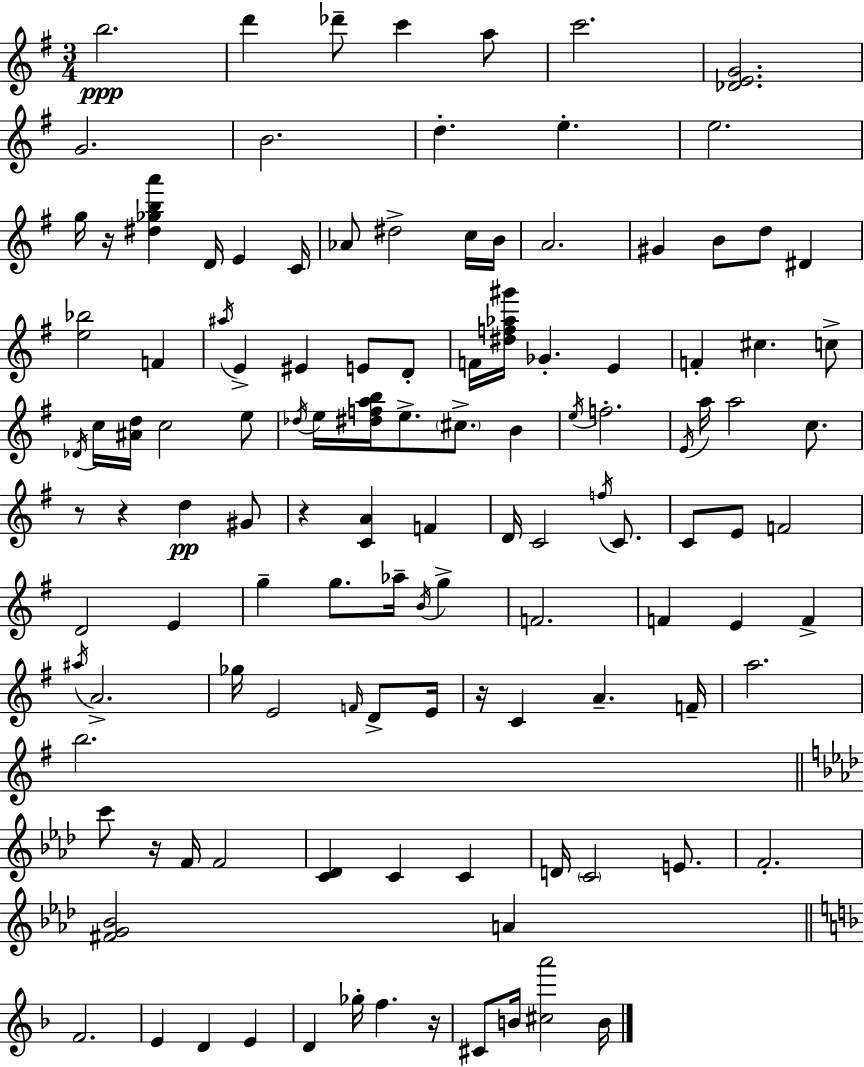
B5/h. D6/q Db6/e C6/q A5/e C6/h. [Db4,E4,G4]/h. G4/h. B4/h. D5/q. E5/q. E5/h. G5/s R/s [D#5,Gb5,B5,A6]/q D4/s E4/q C4/s Ab4/e D#5/h C5/s B4/s A4/h. G#4/q B4/e D5/e D#4/q [E5,Bb5]/h F4/q {A#5/s} E4/q E#4/q E4/e D4/e F4/s [D#5,F5,Ab5,G#6]/s Gb4/q. E4/q F4/q C#5/q. C5/e {Db4/s} C5/s [A#4,D5]/s C5/h E5/e {Db5/s} E5/s [D#5,F5,A5,B5]/s E5/e. C#5/e. B4/q {E5/s} F5/h. {E4/s} A5/s A5/h C5/e. R/e R/q D5/q G#4/e R/q [C4,A4]/q F4/q D4/s C4/h {F5/s} C4/e. C4/e E4/e F4/h D4/h E4/q G5/q G5/e. Ab5/s {B4/s} G5/q F4/h. F4/q E4/q F4/q {A#5/s} A4/h. Gb5/s E4/h {F4/s} D4/e E4/s R/s C4/q A4/q. F4/s A5/h. B5/h. C6/e R/s F4/s F4/h [C4,Db4]/q C4/q C4/q D4/s C4/h E4/e. F4/h. [F#4,G4,Bb4]/h A4/q F4/h. E4/q D4/q E4/q D4/q Gb5/s F5/q. R/s C#4/e B4/s [C#5,A6]/h B4/s